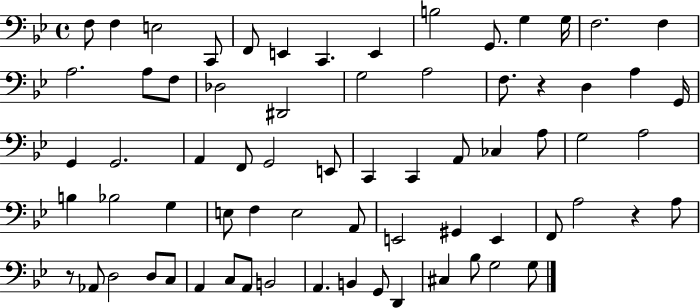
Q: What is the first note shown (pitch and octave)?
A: F3